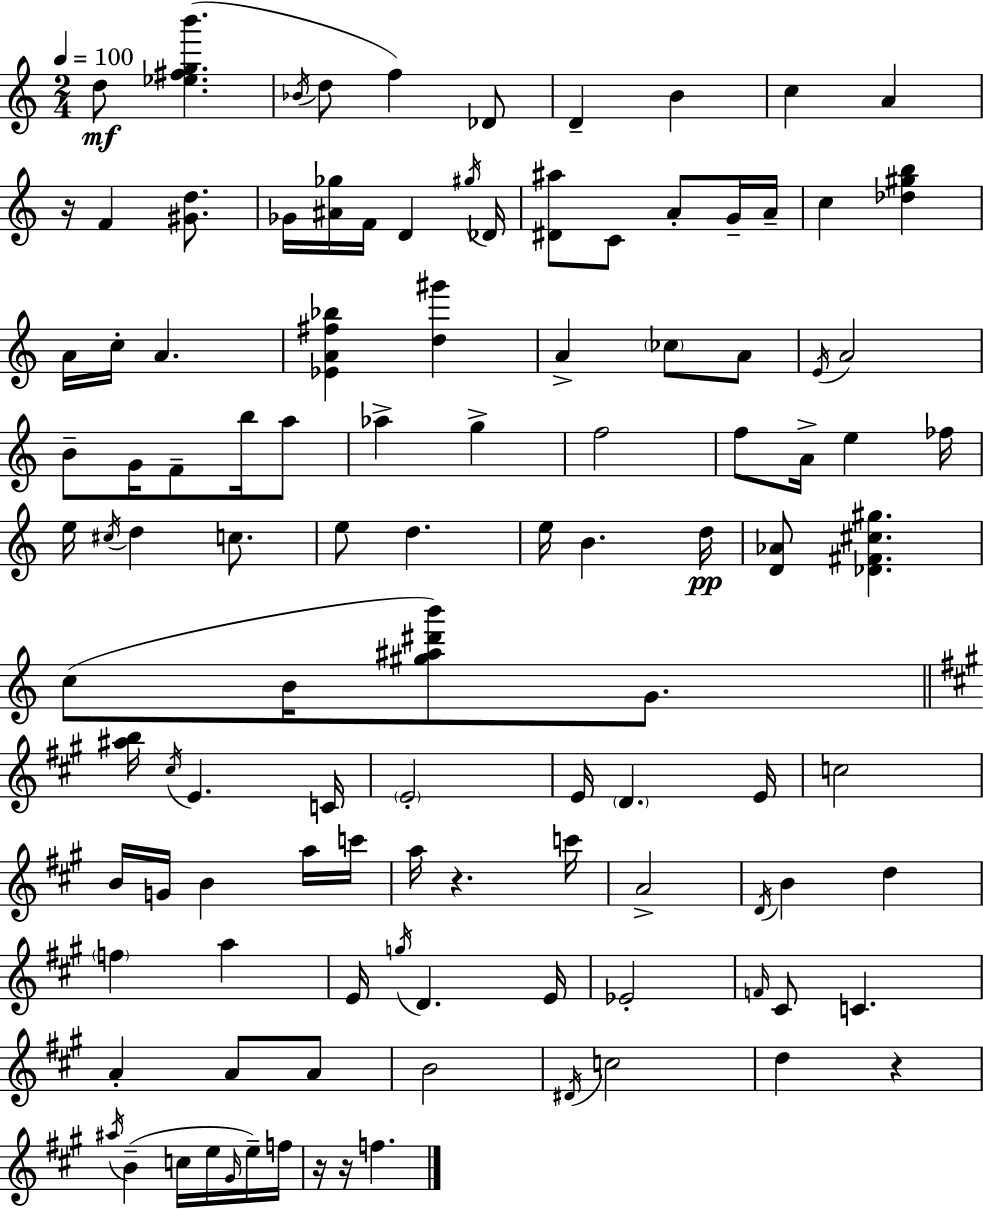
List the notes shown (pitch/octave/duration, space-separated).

D5/e [Eb5,F#5,G5,B6]/q. {Bb4/s} D5/e F5/q Db4/e D4/q B4/q C5/q A4/q R/s F4/q [G#4,D5]/e. Gb4/s [A#4,Gb5]/s F4/s D4/q {G#5/s} Db4/s [D#4,A#5]/e C4/e A4/e G4/s A4/s C5/q [Db5,G#5,B5]/q A4/s C5/s A4/q. [Eb4,A4,F#5,Bb5]/q [D5,G#6]/q A4/q Cb5/e A4/e {E4/s} A4/h B4/e G4/s F4/e B5/s A5/e Ab5/q G5/q F5/h F5/e A4/s E5/q Fb5/s E5/s {C#5/s} D5/q C5/e. E5/e D5/q. E5/s B4/q. D5/s [D4,Ab4]/e [Db4,F#4,C#5,G#5]/q. C5/e B4/s [G#5,A#5,D#6,B6]/e G4/e. [A#5,B5]/s {C#5/s} E4/q. C4/s E4/h E4/s D4/q. E4/s C5/h B4/s G4/s B4/q A5/s C6/s A5/s R/q. C6/s A4/h {D4/s} B4/q D5/q F5/q A5/q E4/s {G5/s} D4/q. E4/s Eb4/h {F4/s} C#4/e C4/q. A4/q A4/e A4/e B4/h {D#4/s} C5/h D5/q R/q {A#5/s} B4/q C5/s E5/s {G#4/s} E5/s F5/s R/s R/s F5/q.